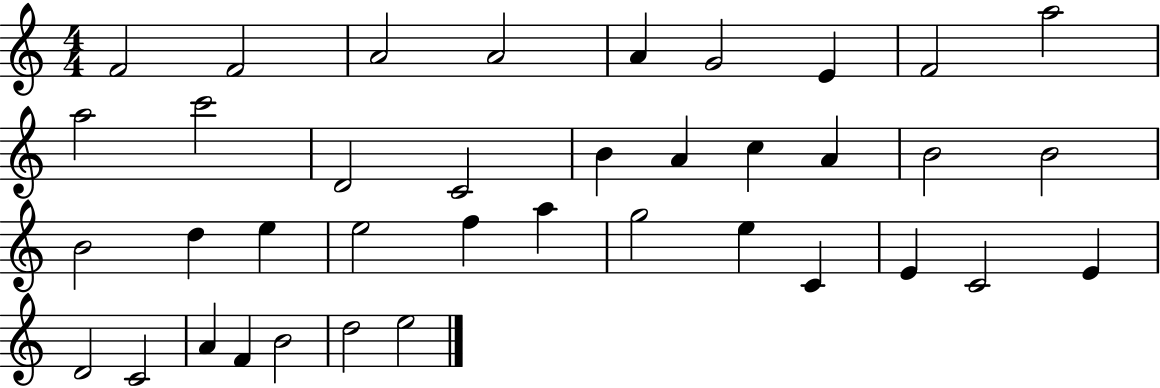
{
  \clef treble
  \numericTimeSignature
  \time 4/4
  \key c \major
  f'2 f'2 | a'2 a'2 | a'4 g'2 e'4 | f'2 a''2 | \break a''2 c'''2 | d'2 c'2 | b'4 a'4 c''4 a'4 | b'2 b'2 | \break b'2 d''4 e''4 | e''2 f''4 a''4 | g''2 e''4 c'4 | e'4 c'2 e'4 | \break d'2 c'2 | a'4 f'4 b'2 | d''2 e''2 | \bar "|."
}